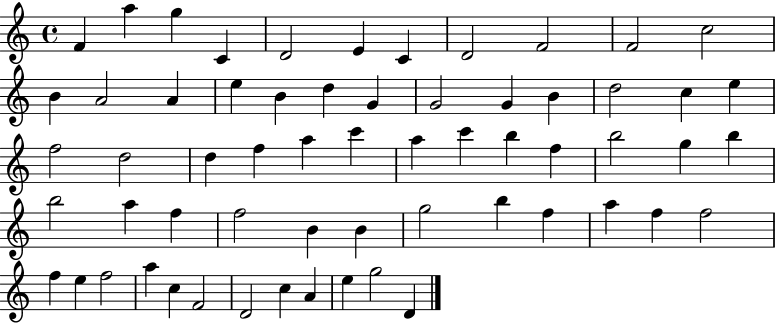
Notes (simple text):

F4/q A5/q G5/q C4/q D4/h E4/q C4/q D4/h F4/h F4/h C5/h B4/q A4/h A4/q E5/q B4/q D5/q G4/q G4/h G4/q B4/q D5/h C5/q E5/q F5/h D5/h D5/q F5/q A5/q C6/q A5/q C6/q B5/q F5/q B5/h G5/q B5/q B5/h A5/q F5/q F5/h B4/q B4/q G5/h B5/q F5/q A5/q F5/q F5/h F5/q E5/q F5/h A5/q C5/q F4/h D4/h C5/q A4/q E5/q G5/h D4/q